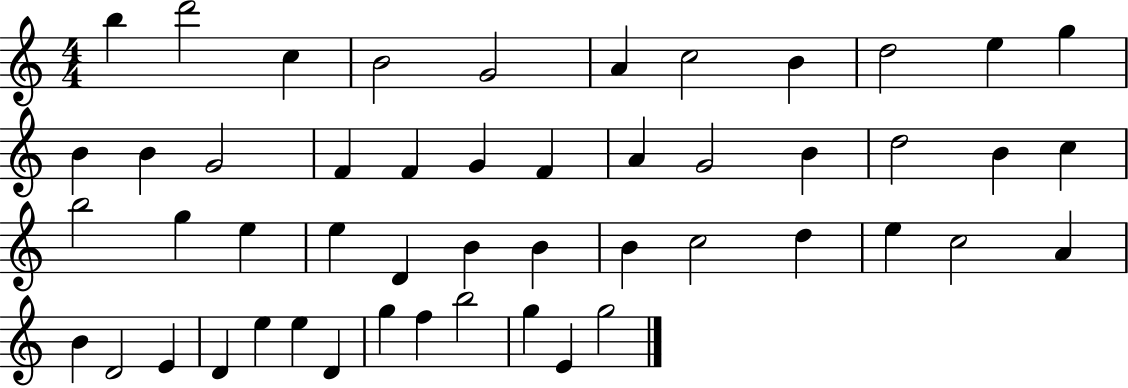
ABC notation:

X:1
T:
M:4/4
L:1/8
K:C
b2 d'4 c2 | B4 G4 | A2 c4 B2 | d4 e2 g2 |
B2 B2 G4 | F2 F2 G2 F2 | A2 G4 B2 | d4 B2 c2 |
b4 g2 e2 | e2 D2 B2 B2 | B2 c4 d2 | e2 c4 A2 |
B2 D4 E2 | D2 e2 e2 D2 | g2 f2 b4 | g2 E2 g4 |]